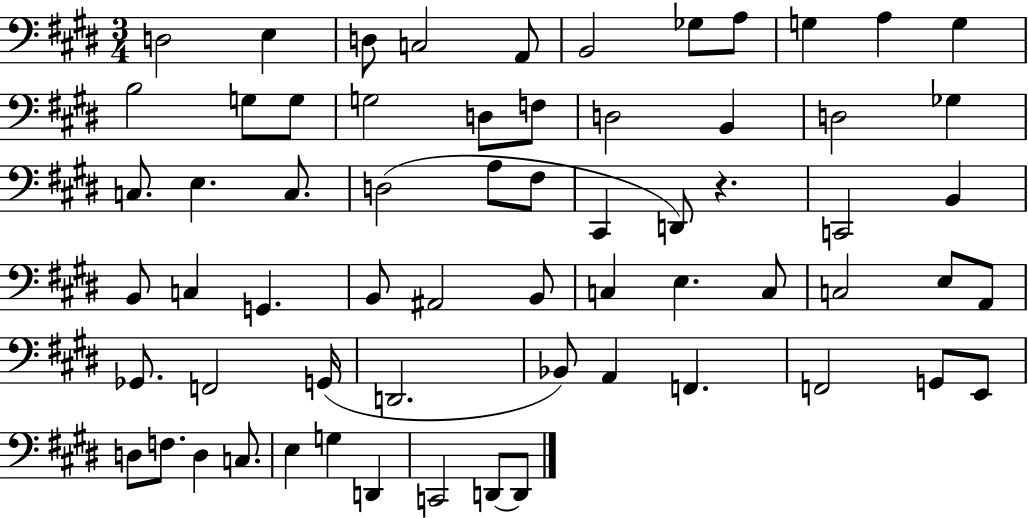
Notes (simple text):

D3/h E3/q D3/e C3/h A2/e B2/h Gb3/e A3/e G3/q A3/q G3/q B3/h G3/e G3/e G3/h D3/e F3/e D3/h B2/q D3/h Gb3/q C3/e. E3/q. C3/e. D3/h A3/e F#3/e C#2/q D2/e R/q. C2/h B2/q B2/e C3/q G2/q. B2/e A#2/h B2/e C3/q E3/q. C3/e C3/h E3/e A2/e Gb2/e. F2/h G2/s D2/h. Bb2/e A2/q F2/q. F2/h G2/e E2/e D3/e F3/e. D3/q C3/e. E3/q G3/q D2/q C2/h D2/e D2/e